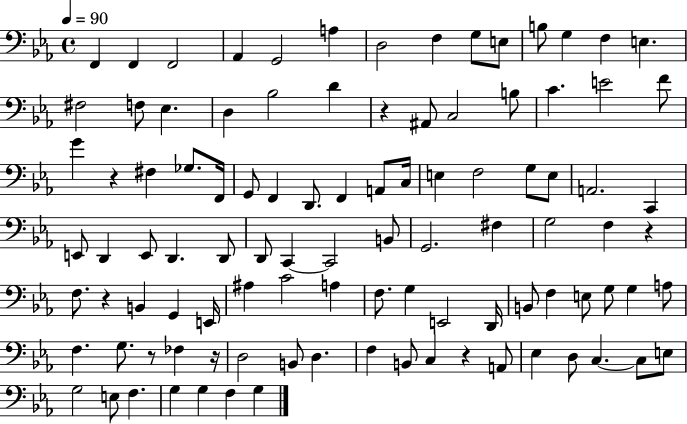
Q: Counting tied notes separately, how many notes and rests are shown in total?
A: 101